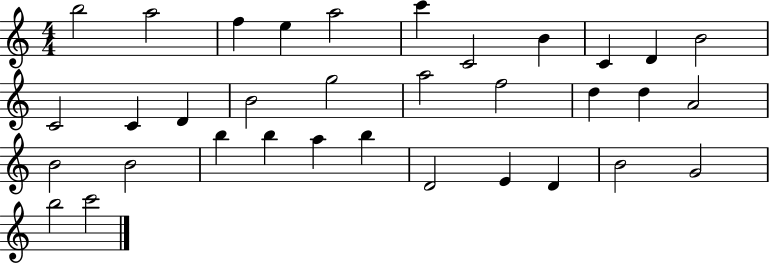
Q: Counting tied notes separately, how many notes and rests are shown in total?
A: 34